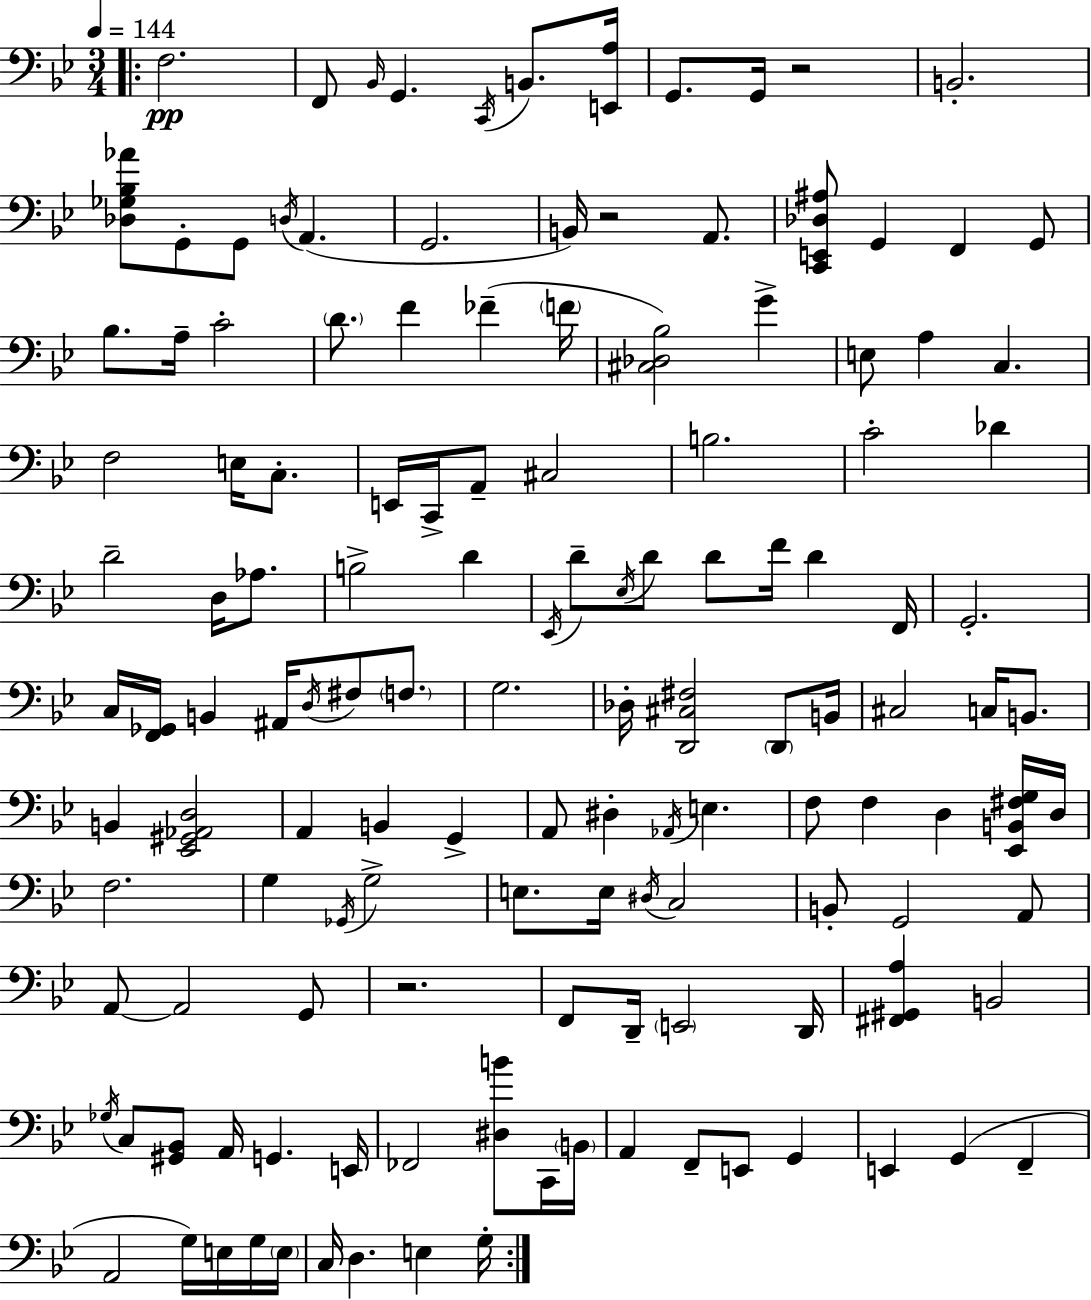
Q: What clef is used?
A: bass